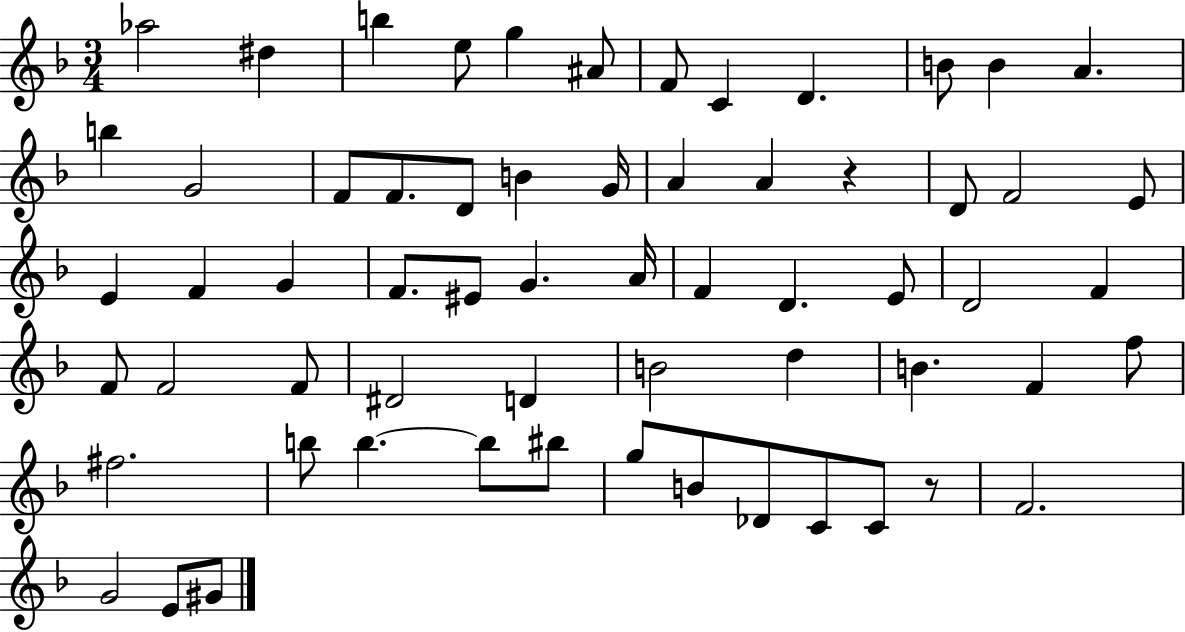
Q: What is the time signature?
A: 3/4